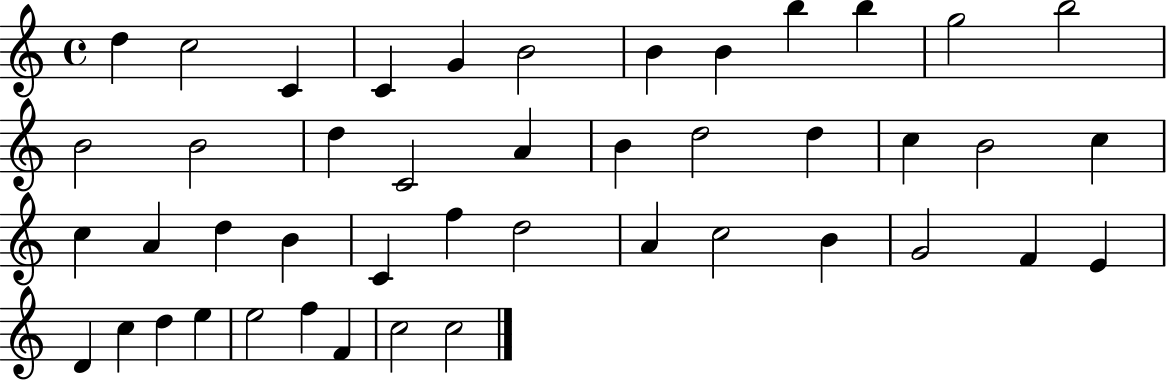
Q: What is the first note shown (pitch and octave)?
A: D5